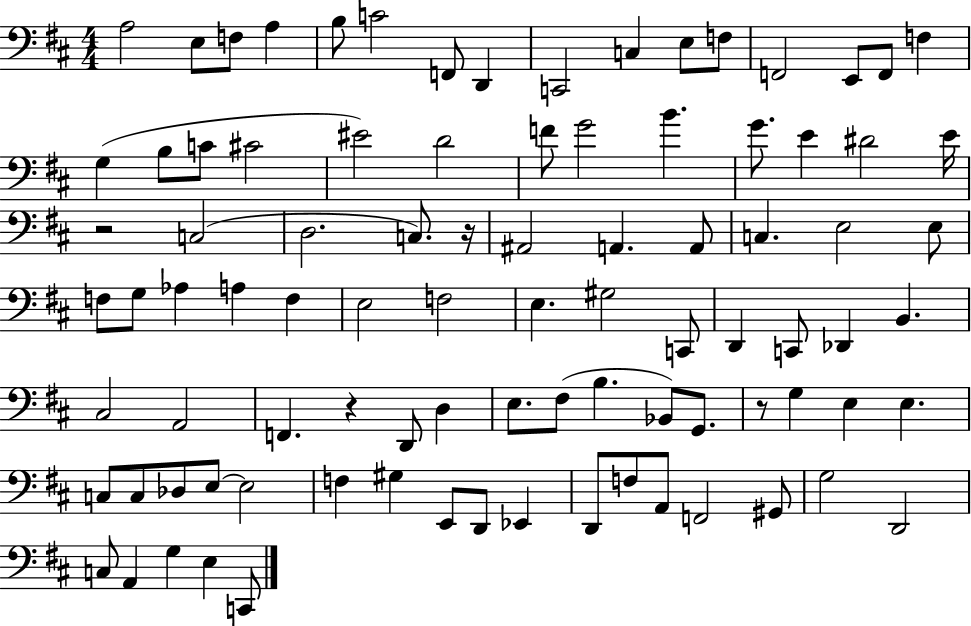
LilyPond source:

{
  \clef bass
  \numericTimeSignature
  \time 4/4
  \key d \major
  a2 e8 f8 a4 | b8 c'2 f,8 d,4 | c,2 c4 e8 f8 | f,2 e,8 f,8 f4 | \break g4( b8 c'8 cis'2 | eis'2) d'2 | f'8 g'2 b'4. | g'8. e'4 dis'2 e'16 | \break r2 c2( | d2. c8.) r16 | ais,2 a,4. a,8 | c4. e2 e8 | \break f8 g8 aes4 a4 f4 | e2 f2 | e4. gis2 c,8 | d,4 c,8 des,4 b,4. | \break cis2 a,2 | f,4. r4 d,8 d4 | e8. fis8( b4. bes,8) g,8. | r8 g4 e4 e4. | \break c8 c8 des8 e8~ e2 | f4 gis4 e,8 d,8 ees,4 | d,8 f8 a,8 f,2 gis,8 | g2 d,2 | \break c8 a,4 g4 e4 c,8 | \bar "|."
}